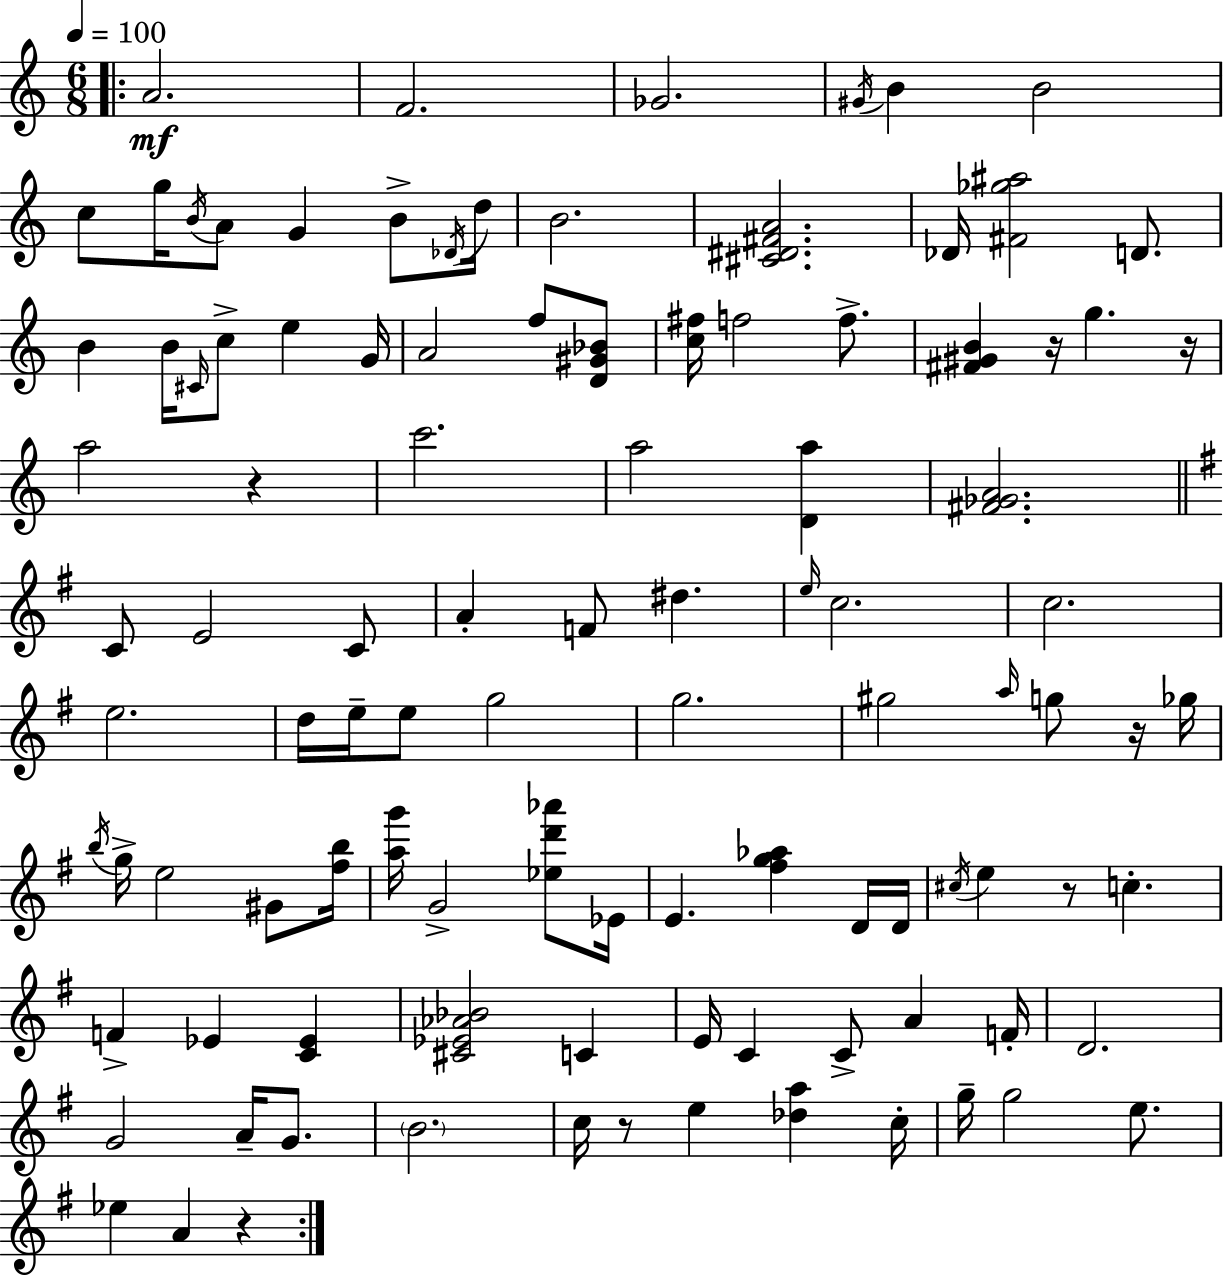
A4/h. F4/h. Gb4/h. {G#4/s} B4/q B4/h C5/e G5/s {B4/s} A4/e G4/q B4/e {Db4/s} D5/s B4/h. [C#4,D#4,F#4,A4]/h. Db4/s [F#4,Gb5,A#5]/h D4/e. B4/q B4/s {C#4/s} C5/e E5/q G4/s A4/h F5/e [D4,G#4,Bb4]/e [C5,F#5]/s F5/h F5/e. [F#4,G#4,B4]/q R/s G5/q. R/s A5/h R/q C6/h. A5/h [D4,A5]/q [F#4,Gb4,A4]/h. C4/e E4/h C4/e A4/q F4/e D#5/q. {E5/s} C5/h. C5/h. E5/h. D5/s E5/s E5/e G5/h G5/h. G#5/h {A5/s} G5/e R/s Gb5/s {B5/s} G5/s E5/h G#4/e [F#5,B5]/s [A5,G6]/s G4/h [Eb5,D6,Ab6]/e Eb4/s E4/q. [F#5,G5,Ab5]/q D4/s D4/s {C#5/s} E5/q R/e C5/q. F4/q Eb4/q [C4,Eb4]/q [C#4,Eb4,Ab4,Bb4]/h C4/q E4/s C4/q C4/e A4/q F4/s D4/h. G4/h A4/s G4/e. B4/h. C5/s R/e E5/q [Db5,A5]/q C5/s G5/s G5/h E5/e. Eb5/q A4/q R/q